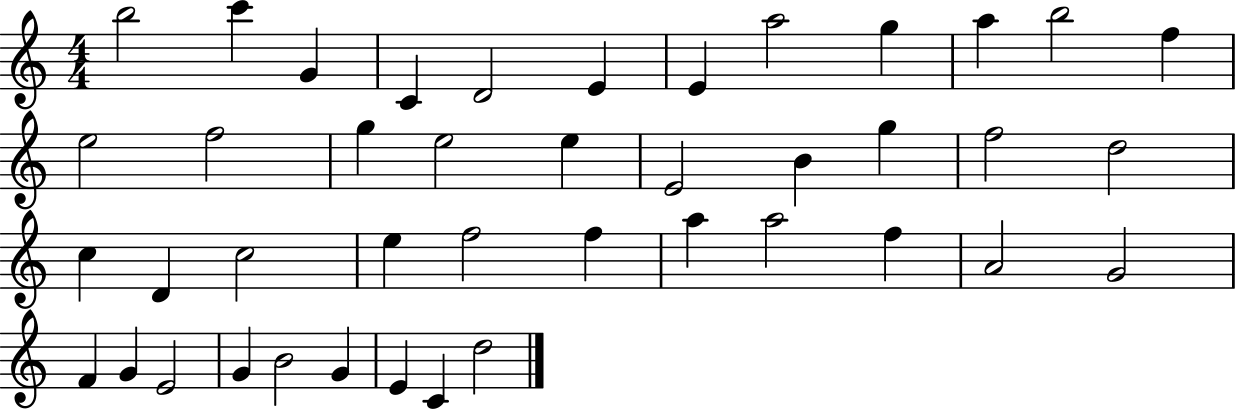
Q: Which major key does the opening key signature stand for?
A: C major